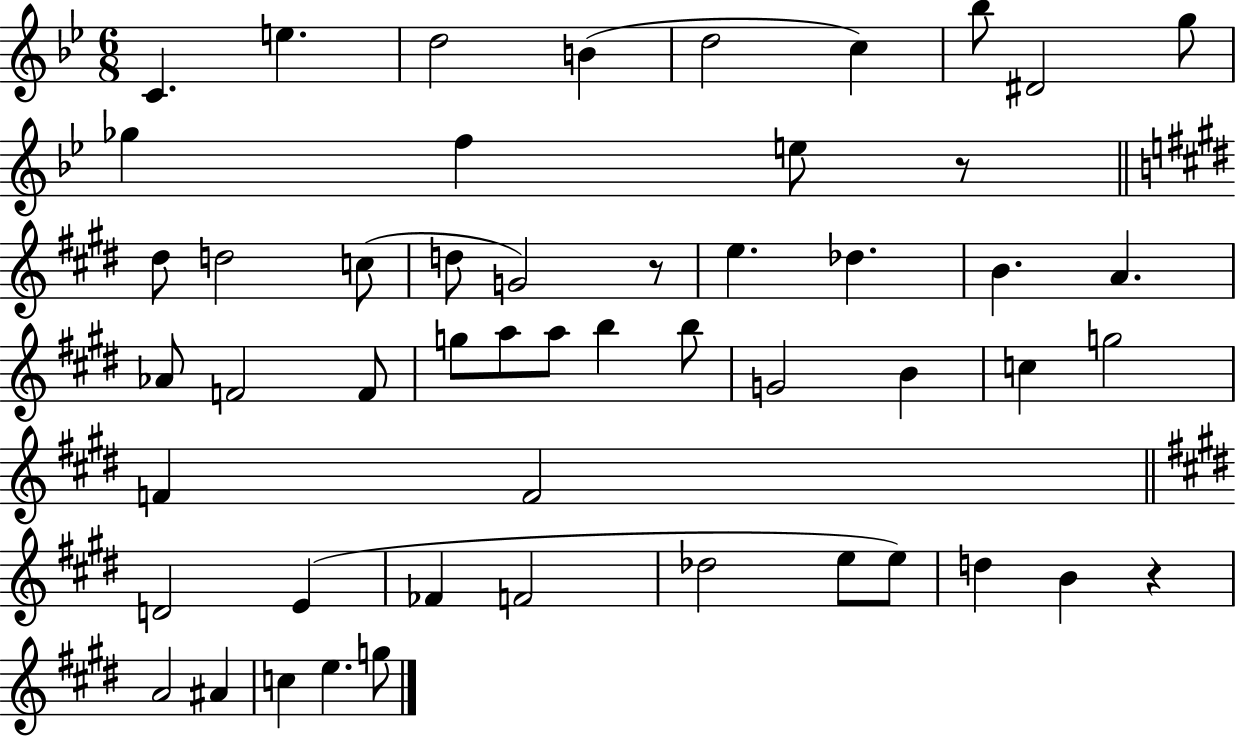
C4/q. E5/q. D5/h B4/q D5/h C5/q Bb5/e D#4/h G5/e Gb5/q F5/q E5/e R/e D#5/e D5/h C5/e D5/e G4/h R/e E5/q. Db5/q. B4/q. A4/q. Ab4/e F4/h F4/e G5/e A5/e A5/e B5/q B5/e G4/h B4/q C5/q G5/h F4/q F4/h D4/h E4/q Fb4/q F4/h Db5/h E5/e E5/e D5/q B4/q R/q A4/h A#4/q C5/q E5/q. G5/e